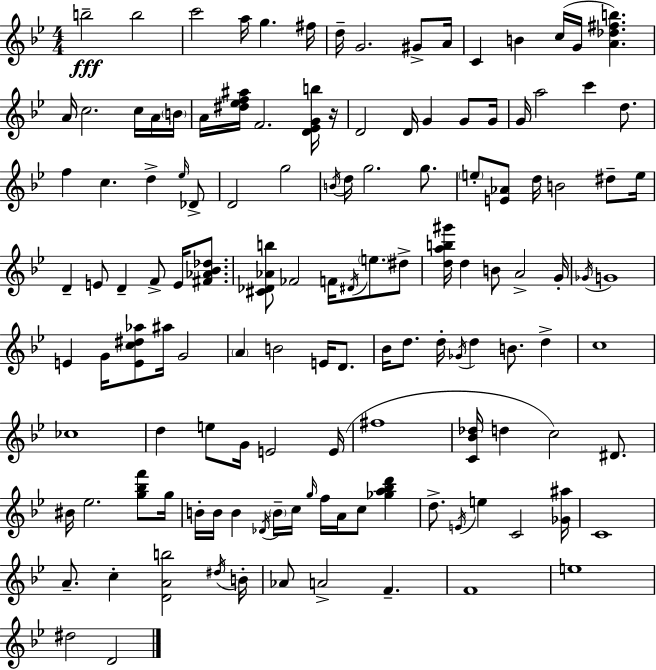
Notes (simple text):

B5/h B5/h C6/h A5/s G5/q. F#5/s D5/s G4/h. G#4/e A4/s C4/q B4/q C5/s G4/s [A4,Db5,F#5,B5]/q. A4/s C5/h. C5/s A4/s B4/s A4/s [D#5,Eb5,F5,A#5]/s F4/h. [D4,Eb4,G4,B5]/s R/s D4/h D4/s G4/q G4/e G4/s G4/s A5/h C6/q D5/e. F5/q C5/q. D5/q {Eb5/s} Db4/e D4/h G5/h {B4/s} D5/s G5/h. G5/e. E5/e [E4,Ab4]/e D5/s B4/h D#5/e E5/s D4/q E4/e D4/q F4/e E4/s [F#4,Ab4,Bb4,Db5]/e. [C#4,Db4,Ab4,B5]/e Fb4/h F4/s {D#4/s} E5/e. D#5/e [D5,A5,B5,G#6]/s D5/q B4/e A4/h G4/s {Gb4/s} G4/w E4/q G4/s [E4,C5,D#5,Ab5]/e A#5/s G4/h A4/q B4/h E4/s D4/e. Bb4/s D5/e. D5/s {Gb4/s} D5/q B4/e. D5/q C5/w Cb5/w D5/q E5/e G4/s E4/h E4/s F#5/w [C4,Bb4,Db5]/s D5/q C5/h D#4/e. B#4/s Eb5/h. [G5,Bb5,F6]/e G5/s B4/s B4/s B4/q {Db4/s} B4/s C5/s {G5/s} F5/s A4/s C5/e [Gb5,A5,Bb5,D6]/q D5/e. {E4/s} E5/q C4/h [Gb4,A#5]/s C4/w A4/e. C5/q [D4,A4,B5]/h {D#5/s} B4/s Ab4/e A4/h F4/q. F4/w E5/w D#5/h D4/h